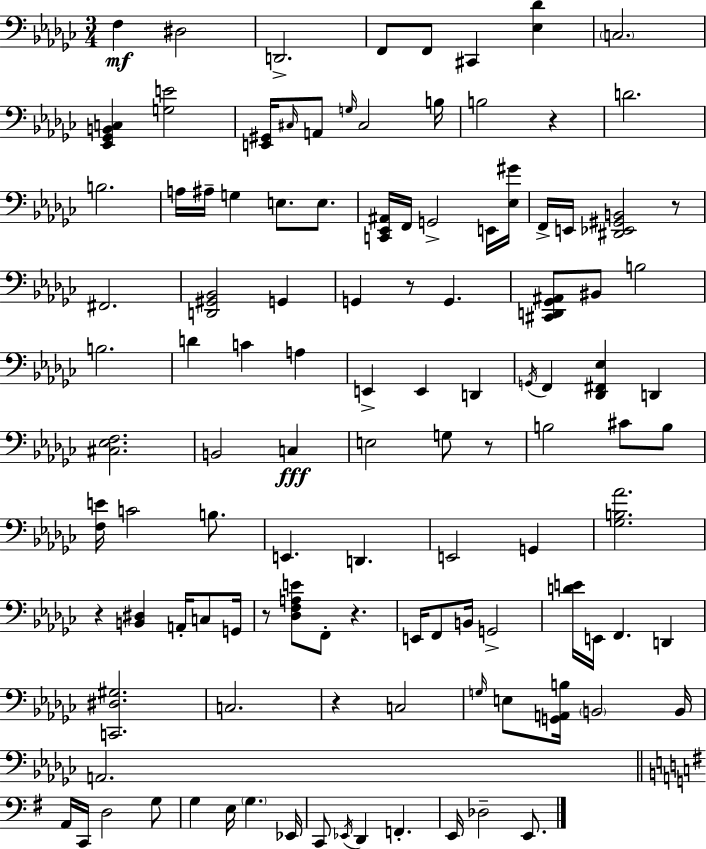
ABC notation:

X:1
T:
M:3/4
L:1/8
K:Ebm clef=bass
!mf!F,2 ^D,4 | !accent!=D,,6 | F,, F,, ^C,,2 [E,D]2 | =C,6 |
[E,,G,,=B,,=C,]2 [=G,=E]4 | [=E,,^G,,]/2 {^C,/2} =A,, {=G,/2} ^C,4 =B,/2 | =B,4 z2 | =D6 |
=B,6 | =A,/2 !tenuto!^A,/2 =G,2 =E,3/2 =E,3/2 | [=C,,E,,^A,,]/2 F,,/2 !accent!=G,,4 =E,,/2 [_E,^G]/2 | !accent!F,,/2 =E,,/2 [^D,,_E,,^G,,=B,,]4 z |
^F,,6 | [=D,,^G,,B,,]4 =G,,2 | =G,,2 z =G,,3 | [^C,,=D,,G,,^A,,] ^B,, =B,4 |
=B,6 | =D2 =C2 =A,2 | !accent!=E,,2 =E,,2 =D,,2 | {/=G,,/2} F,,2 [D,,^F,,E,]2 =D,,2 |
[^C,E,F,]6 | =B,,4 !fff!=C,2 | =E,4 =G, z | =B,4 ^C =B, |
[F,=E]/2 =C4 =B,3/2 | =E,,3 =D,,3 | =E,,4 =G,,2 | [G,=B,A]6 |
z2 [=B,,^D,]2 .=A,,/2 =C, =G,,/2 | z [D,F,=A,=E] .F,, z3 | =E,,/2 F,, =B,,/2 !accent!=G,,4 | [=D=E]/2 =E,,/2 F,,3 =D,,2 |
[=C,,^D,^G,]6 | =C,6 | z2 =C,4 | {=G,/2} =E, [=G,,=A,,=B,]/2 =B,,4 =B,,/2 |
=A,,6 ||
K:G clef=bass
A,,/2 C,,/2 D,4 G, | G,2 E,/2 G,3 _E,,/2 | C,, {/_E,,/2} D,,2 .=F,,3 | E,,/2 !tenuto!_D,4 E,,3/2 |]